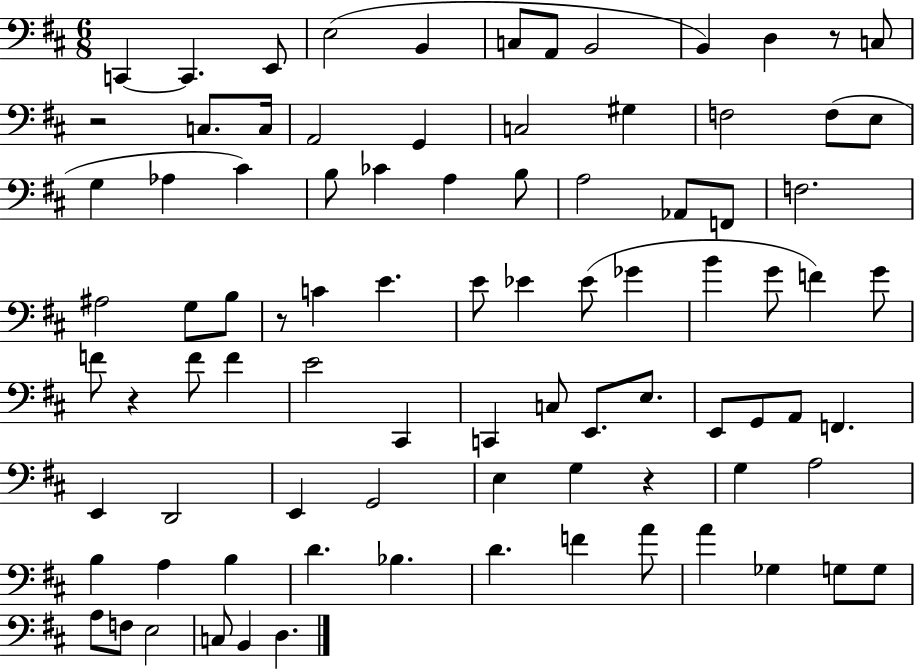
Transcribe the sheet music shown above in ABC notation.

X:1
T:
M:6/8
L:1/8
K:D clef=bass
=C,,2- =C,,3 E,, | (E,4 B,,2 | =C, A,, B,,4 | B,,2) D,2 z =C, |
z4 =C,3/2 =C,/2 | A,,4 G,,2 | =C,4 ^G,2 | =F,4 (=F, E, |
G,2 _A,2 C2) | B, _C2 A,2 B, | A,4 _A,, =F,, | =F,6 |
^A,4 G, B, | z =C2 E3 | E _E2 (_E _G2 | B2 G =F2) G |
=F z2 =F =F2 | E4 C,,2 | =C,,2 =C, E,,3/2 E,3/2 | E,, G,, A,, =F,,3 |
E,,2 D,,4 | E,,2 G,,4 | E,2 G,2 z2 | G,2 A,4 |
B,2 A,2 B,2 | D3 _B,3 | D3 =F2 A | A2 _G,2 =G, =G, |
A, =F, E,4 | =C, B,,2 D,3 |]